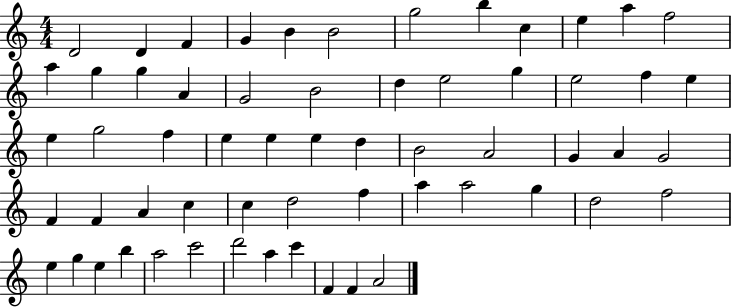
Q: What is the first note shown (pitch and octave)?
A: D4